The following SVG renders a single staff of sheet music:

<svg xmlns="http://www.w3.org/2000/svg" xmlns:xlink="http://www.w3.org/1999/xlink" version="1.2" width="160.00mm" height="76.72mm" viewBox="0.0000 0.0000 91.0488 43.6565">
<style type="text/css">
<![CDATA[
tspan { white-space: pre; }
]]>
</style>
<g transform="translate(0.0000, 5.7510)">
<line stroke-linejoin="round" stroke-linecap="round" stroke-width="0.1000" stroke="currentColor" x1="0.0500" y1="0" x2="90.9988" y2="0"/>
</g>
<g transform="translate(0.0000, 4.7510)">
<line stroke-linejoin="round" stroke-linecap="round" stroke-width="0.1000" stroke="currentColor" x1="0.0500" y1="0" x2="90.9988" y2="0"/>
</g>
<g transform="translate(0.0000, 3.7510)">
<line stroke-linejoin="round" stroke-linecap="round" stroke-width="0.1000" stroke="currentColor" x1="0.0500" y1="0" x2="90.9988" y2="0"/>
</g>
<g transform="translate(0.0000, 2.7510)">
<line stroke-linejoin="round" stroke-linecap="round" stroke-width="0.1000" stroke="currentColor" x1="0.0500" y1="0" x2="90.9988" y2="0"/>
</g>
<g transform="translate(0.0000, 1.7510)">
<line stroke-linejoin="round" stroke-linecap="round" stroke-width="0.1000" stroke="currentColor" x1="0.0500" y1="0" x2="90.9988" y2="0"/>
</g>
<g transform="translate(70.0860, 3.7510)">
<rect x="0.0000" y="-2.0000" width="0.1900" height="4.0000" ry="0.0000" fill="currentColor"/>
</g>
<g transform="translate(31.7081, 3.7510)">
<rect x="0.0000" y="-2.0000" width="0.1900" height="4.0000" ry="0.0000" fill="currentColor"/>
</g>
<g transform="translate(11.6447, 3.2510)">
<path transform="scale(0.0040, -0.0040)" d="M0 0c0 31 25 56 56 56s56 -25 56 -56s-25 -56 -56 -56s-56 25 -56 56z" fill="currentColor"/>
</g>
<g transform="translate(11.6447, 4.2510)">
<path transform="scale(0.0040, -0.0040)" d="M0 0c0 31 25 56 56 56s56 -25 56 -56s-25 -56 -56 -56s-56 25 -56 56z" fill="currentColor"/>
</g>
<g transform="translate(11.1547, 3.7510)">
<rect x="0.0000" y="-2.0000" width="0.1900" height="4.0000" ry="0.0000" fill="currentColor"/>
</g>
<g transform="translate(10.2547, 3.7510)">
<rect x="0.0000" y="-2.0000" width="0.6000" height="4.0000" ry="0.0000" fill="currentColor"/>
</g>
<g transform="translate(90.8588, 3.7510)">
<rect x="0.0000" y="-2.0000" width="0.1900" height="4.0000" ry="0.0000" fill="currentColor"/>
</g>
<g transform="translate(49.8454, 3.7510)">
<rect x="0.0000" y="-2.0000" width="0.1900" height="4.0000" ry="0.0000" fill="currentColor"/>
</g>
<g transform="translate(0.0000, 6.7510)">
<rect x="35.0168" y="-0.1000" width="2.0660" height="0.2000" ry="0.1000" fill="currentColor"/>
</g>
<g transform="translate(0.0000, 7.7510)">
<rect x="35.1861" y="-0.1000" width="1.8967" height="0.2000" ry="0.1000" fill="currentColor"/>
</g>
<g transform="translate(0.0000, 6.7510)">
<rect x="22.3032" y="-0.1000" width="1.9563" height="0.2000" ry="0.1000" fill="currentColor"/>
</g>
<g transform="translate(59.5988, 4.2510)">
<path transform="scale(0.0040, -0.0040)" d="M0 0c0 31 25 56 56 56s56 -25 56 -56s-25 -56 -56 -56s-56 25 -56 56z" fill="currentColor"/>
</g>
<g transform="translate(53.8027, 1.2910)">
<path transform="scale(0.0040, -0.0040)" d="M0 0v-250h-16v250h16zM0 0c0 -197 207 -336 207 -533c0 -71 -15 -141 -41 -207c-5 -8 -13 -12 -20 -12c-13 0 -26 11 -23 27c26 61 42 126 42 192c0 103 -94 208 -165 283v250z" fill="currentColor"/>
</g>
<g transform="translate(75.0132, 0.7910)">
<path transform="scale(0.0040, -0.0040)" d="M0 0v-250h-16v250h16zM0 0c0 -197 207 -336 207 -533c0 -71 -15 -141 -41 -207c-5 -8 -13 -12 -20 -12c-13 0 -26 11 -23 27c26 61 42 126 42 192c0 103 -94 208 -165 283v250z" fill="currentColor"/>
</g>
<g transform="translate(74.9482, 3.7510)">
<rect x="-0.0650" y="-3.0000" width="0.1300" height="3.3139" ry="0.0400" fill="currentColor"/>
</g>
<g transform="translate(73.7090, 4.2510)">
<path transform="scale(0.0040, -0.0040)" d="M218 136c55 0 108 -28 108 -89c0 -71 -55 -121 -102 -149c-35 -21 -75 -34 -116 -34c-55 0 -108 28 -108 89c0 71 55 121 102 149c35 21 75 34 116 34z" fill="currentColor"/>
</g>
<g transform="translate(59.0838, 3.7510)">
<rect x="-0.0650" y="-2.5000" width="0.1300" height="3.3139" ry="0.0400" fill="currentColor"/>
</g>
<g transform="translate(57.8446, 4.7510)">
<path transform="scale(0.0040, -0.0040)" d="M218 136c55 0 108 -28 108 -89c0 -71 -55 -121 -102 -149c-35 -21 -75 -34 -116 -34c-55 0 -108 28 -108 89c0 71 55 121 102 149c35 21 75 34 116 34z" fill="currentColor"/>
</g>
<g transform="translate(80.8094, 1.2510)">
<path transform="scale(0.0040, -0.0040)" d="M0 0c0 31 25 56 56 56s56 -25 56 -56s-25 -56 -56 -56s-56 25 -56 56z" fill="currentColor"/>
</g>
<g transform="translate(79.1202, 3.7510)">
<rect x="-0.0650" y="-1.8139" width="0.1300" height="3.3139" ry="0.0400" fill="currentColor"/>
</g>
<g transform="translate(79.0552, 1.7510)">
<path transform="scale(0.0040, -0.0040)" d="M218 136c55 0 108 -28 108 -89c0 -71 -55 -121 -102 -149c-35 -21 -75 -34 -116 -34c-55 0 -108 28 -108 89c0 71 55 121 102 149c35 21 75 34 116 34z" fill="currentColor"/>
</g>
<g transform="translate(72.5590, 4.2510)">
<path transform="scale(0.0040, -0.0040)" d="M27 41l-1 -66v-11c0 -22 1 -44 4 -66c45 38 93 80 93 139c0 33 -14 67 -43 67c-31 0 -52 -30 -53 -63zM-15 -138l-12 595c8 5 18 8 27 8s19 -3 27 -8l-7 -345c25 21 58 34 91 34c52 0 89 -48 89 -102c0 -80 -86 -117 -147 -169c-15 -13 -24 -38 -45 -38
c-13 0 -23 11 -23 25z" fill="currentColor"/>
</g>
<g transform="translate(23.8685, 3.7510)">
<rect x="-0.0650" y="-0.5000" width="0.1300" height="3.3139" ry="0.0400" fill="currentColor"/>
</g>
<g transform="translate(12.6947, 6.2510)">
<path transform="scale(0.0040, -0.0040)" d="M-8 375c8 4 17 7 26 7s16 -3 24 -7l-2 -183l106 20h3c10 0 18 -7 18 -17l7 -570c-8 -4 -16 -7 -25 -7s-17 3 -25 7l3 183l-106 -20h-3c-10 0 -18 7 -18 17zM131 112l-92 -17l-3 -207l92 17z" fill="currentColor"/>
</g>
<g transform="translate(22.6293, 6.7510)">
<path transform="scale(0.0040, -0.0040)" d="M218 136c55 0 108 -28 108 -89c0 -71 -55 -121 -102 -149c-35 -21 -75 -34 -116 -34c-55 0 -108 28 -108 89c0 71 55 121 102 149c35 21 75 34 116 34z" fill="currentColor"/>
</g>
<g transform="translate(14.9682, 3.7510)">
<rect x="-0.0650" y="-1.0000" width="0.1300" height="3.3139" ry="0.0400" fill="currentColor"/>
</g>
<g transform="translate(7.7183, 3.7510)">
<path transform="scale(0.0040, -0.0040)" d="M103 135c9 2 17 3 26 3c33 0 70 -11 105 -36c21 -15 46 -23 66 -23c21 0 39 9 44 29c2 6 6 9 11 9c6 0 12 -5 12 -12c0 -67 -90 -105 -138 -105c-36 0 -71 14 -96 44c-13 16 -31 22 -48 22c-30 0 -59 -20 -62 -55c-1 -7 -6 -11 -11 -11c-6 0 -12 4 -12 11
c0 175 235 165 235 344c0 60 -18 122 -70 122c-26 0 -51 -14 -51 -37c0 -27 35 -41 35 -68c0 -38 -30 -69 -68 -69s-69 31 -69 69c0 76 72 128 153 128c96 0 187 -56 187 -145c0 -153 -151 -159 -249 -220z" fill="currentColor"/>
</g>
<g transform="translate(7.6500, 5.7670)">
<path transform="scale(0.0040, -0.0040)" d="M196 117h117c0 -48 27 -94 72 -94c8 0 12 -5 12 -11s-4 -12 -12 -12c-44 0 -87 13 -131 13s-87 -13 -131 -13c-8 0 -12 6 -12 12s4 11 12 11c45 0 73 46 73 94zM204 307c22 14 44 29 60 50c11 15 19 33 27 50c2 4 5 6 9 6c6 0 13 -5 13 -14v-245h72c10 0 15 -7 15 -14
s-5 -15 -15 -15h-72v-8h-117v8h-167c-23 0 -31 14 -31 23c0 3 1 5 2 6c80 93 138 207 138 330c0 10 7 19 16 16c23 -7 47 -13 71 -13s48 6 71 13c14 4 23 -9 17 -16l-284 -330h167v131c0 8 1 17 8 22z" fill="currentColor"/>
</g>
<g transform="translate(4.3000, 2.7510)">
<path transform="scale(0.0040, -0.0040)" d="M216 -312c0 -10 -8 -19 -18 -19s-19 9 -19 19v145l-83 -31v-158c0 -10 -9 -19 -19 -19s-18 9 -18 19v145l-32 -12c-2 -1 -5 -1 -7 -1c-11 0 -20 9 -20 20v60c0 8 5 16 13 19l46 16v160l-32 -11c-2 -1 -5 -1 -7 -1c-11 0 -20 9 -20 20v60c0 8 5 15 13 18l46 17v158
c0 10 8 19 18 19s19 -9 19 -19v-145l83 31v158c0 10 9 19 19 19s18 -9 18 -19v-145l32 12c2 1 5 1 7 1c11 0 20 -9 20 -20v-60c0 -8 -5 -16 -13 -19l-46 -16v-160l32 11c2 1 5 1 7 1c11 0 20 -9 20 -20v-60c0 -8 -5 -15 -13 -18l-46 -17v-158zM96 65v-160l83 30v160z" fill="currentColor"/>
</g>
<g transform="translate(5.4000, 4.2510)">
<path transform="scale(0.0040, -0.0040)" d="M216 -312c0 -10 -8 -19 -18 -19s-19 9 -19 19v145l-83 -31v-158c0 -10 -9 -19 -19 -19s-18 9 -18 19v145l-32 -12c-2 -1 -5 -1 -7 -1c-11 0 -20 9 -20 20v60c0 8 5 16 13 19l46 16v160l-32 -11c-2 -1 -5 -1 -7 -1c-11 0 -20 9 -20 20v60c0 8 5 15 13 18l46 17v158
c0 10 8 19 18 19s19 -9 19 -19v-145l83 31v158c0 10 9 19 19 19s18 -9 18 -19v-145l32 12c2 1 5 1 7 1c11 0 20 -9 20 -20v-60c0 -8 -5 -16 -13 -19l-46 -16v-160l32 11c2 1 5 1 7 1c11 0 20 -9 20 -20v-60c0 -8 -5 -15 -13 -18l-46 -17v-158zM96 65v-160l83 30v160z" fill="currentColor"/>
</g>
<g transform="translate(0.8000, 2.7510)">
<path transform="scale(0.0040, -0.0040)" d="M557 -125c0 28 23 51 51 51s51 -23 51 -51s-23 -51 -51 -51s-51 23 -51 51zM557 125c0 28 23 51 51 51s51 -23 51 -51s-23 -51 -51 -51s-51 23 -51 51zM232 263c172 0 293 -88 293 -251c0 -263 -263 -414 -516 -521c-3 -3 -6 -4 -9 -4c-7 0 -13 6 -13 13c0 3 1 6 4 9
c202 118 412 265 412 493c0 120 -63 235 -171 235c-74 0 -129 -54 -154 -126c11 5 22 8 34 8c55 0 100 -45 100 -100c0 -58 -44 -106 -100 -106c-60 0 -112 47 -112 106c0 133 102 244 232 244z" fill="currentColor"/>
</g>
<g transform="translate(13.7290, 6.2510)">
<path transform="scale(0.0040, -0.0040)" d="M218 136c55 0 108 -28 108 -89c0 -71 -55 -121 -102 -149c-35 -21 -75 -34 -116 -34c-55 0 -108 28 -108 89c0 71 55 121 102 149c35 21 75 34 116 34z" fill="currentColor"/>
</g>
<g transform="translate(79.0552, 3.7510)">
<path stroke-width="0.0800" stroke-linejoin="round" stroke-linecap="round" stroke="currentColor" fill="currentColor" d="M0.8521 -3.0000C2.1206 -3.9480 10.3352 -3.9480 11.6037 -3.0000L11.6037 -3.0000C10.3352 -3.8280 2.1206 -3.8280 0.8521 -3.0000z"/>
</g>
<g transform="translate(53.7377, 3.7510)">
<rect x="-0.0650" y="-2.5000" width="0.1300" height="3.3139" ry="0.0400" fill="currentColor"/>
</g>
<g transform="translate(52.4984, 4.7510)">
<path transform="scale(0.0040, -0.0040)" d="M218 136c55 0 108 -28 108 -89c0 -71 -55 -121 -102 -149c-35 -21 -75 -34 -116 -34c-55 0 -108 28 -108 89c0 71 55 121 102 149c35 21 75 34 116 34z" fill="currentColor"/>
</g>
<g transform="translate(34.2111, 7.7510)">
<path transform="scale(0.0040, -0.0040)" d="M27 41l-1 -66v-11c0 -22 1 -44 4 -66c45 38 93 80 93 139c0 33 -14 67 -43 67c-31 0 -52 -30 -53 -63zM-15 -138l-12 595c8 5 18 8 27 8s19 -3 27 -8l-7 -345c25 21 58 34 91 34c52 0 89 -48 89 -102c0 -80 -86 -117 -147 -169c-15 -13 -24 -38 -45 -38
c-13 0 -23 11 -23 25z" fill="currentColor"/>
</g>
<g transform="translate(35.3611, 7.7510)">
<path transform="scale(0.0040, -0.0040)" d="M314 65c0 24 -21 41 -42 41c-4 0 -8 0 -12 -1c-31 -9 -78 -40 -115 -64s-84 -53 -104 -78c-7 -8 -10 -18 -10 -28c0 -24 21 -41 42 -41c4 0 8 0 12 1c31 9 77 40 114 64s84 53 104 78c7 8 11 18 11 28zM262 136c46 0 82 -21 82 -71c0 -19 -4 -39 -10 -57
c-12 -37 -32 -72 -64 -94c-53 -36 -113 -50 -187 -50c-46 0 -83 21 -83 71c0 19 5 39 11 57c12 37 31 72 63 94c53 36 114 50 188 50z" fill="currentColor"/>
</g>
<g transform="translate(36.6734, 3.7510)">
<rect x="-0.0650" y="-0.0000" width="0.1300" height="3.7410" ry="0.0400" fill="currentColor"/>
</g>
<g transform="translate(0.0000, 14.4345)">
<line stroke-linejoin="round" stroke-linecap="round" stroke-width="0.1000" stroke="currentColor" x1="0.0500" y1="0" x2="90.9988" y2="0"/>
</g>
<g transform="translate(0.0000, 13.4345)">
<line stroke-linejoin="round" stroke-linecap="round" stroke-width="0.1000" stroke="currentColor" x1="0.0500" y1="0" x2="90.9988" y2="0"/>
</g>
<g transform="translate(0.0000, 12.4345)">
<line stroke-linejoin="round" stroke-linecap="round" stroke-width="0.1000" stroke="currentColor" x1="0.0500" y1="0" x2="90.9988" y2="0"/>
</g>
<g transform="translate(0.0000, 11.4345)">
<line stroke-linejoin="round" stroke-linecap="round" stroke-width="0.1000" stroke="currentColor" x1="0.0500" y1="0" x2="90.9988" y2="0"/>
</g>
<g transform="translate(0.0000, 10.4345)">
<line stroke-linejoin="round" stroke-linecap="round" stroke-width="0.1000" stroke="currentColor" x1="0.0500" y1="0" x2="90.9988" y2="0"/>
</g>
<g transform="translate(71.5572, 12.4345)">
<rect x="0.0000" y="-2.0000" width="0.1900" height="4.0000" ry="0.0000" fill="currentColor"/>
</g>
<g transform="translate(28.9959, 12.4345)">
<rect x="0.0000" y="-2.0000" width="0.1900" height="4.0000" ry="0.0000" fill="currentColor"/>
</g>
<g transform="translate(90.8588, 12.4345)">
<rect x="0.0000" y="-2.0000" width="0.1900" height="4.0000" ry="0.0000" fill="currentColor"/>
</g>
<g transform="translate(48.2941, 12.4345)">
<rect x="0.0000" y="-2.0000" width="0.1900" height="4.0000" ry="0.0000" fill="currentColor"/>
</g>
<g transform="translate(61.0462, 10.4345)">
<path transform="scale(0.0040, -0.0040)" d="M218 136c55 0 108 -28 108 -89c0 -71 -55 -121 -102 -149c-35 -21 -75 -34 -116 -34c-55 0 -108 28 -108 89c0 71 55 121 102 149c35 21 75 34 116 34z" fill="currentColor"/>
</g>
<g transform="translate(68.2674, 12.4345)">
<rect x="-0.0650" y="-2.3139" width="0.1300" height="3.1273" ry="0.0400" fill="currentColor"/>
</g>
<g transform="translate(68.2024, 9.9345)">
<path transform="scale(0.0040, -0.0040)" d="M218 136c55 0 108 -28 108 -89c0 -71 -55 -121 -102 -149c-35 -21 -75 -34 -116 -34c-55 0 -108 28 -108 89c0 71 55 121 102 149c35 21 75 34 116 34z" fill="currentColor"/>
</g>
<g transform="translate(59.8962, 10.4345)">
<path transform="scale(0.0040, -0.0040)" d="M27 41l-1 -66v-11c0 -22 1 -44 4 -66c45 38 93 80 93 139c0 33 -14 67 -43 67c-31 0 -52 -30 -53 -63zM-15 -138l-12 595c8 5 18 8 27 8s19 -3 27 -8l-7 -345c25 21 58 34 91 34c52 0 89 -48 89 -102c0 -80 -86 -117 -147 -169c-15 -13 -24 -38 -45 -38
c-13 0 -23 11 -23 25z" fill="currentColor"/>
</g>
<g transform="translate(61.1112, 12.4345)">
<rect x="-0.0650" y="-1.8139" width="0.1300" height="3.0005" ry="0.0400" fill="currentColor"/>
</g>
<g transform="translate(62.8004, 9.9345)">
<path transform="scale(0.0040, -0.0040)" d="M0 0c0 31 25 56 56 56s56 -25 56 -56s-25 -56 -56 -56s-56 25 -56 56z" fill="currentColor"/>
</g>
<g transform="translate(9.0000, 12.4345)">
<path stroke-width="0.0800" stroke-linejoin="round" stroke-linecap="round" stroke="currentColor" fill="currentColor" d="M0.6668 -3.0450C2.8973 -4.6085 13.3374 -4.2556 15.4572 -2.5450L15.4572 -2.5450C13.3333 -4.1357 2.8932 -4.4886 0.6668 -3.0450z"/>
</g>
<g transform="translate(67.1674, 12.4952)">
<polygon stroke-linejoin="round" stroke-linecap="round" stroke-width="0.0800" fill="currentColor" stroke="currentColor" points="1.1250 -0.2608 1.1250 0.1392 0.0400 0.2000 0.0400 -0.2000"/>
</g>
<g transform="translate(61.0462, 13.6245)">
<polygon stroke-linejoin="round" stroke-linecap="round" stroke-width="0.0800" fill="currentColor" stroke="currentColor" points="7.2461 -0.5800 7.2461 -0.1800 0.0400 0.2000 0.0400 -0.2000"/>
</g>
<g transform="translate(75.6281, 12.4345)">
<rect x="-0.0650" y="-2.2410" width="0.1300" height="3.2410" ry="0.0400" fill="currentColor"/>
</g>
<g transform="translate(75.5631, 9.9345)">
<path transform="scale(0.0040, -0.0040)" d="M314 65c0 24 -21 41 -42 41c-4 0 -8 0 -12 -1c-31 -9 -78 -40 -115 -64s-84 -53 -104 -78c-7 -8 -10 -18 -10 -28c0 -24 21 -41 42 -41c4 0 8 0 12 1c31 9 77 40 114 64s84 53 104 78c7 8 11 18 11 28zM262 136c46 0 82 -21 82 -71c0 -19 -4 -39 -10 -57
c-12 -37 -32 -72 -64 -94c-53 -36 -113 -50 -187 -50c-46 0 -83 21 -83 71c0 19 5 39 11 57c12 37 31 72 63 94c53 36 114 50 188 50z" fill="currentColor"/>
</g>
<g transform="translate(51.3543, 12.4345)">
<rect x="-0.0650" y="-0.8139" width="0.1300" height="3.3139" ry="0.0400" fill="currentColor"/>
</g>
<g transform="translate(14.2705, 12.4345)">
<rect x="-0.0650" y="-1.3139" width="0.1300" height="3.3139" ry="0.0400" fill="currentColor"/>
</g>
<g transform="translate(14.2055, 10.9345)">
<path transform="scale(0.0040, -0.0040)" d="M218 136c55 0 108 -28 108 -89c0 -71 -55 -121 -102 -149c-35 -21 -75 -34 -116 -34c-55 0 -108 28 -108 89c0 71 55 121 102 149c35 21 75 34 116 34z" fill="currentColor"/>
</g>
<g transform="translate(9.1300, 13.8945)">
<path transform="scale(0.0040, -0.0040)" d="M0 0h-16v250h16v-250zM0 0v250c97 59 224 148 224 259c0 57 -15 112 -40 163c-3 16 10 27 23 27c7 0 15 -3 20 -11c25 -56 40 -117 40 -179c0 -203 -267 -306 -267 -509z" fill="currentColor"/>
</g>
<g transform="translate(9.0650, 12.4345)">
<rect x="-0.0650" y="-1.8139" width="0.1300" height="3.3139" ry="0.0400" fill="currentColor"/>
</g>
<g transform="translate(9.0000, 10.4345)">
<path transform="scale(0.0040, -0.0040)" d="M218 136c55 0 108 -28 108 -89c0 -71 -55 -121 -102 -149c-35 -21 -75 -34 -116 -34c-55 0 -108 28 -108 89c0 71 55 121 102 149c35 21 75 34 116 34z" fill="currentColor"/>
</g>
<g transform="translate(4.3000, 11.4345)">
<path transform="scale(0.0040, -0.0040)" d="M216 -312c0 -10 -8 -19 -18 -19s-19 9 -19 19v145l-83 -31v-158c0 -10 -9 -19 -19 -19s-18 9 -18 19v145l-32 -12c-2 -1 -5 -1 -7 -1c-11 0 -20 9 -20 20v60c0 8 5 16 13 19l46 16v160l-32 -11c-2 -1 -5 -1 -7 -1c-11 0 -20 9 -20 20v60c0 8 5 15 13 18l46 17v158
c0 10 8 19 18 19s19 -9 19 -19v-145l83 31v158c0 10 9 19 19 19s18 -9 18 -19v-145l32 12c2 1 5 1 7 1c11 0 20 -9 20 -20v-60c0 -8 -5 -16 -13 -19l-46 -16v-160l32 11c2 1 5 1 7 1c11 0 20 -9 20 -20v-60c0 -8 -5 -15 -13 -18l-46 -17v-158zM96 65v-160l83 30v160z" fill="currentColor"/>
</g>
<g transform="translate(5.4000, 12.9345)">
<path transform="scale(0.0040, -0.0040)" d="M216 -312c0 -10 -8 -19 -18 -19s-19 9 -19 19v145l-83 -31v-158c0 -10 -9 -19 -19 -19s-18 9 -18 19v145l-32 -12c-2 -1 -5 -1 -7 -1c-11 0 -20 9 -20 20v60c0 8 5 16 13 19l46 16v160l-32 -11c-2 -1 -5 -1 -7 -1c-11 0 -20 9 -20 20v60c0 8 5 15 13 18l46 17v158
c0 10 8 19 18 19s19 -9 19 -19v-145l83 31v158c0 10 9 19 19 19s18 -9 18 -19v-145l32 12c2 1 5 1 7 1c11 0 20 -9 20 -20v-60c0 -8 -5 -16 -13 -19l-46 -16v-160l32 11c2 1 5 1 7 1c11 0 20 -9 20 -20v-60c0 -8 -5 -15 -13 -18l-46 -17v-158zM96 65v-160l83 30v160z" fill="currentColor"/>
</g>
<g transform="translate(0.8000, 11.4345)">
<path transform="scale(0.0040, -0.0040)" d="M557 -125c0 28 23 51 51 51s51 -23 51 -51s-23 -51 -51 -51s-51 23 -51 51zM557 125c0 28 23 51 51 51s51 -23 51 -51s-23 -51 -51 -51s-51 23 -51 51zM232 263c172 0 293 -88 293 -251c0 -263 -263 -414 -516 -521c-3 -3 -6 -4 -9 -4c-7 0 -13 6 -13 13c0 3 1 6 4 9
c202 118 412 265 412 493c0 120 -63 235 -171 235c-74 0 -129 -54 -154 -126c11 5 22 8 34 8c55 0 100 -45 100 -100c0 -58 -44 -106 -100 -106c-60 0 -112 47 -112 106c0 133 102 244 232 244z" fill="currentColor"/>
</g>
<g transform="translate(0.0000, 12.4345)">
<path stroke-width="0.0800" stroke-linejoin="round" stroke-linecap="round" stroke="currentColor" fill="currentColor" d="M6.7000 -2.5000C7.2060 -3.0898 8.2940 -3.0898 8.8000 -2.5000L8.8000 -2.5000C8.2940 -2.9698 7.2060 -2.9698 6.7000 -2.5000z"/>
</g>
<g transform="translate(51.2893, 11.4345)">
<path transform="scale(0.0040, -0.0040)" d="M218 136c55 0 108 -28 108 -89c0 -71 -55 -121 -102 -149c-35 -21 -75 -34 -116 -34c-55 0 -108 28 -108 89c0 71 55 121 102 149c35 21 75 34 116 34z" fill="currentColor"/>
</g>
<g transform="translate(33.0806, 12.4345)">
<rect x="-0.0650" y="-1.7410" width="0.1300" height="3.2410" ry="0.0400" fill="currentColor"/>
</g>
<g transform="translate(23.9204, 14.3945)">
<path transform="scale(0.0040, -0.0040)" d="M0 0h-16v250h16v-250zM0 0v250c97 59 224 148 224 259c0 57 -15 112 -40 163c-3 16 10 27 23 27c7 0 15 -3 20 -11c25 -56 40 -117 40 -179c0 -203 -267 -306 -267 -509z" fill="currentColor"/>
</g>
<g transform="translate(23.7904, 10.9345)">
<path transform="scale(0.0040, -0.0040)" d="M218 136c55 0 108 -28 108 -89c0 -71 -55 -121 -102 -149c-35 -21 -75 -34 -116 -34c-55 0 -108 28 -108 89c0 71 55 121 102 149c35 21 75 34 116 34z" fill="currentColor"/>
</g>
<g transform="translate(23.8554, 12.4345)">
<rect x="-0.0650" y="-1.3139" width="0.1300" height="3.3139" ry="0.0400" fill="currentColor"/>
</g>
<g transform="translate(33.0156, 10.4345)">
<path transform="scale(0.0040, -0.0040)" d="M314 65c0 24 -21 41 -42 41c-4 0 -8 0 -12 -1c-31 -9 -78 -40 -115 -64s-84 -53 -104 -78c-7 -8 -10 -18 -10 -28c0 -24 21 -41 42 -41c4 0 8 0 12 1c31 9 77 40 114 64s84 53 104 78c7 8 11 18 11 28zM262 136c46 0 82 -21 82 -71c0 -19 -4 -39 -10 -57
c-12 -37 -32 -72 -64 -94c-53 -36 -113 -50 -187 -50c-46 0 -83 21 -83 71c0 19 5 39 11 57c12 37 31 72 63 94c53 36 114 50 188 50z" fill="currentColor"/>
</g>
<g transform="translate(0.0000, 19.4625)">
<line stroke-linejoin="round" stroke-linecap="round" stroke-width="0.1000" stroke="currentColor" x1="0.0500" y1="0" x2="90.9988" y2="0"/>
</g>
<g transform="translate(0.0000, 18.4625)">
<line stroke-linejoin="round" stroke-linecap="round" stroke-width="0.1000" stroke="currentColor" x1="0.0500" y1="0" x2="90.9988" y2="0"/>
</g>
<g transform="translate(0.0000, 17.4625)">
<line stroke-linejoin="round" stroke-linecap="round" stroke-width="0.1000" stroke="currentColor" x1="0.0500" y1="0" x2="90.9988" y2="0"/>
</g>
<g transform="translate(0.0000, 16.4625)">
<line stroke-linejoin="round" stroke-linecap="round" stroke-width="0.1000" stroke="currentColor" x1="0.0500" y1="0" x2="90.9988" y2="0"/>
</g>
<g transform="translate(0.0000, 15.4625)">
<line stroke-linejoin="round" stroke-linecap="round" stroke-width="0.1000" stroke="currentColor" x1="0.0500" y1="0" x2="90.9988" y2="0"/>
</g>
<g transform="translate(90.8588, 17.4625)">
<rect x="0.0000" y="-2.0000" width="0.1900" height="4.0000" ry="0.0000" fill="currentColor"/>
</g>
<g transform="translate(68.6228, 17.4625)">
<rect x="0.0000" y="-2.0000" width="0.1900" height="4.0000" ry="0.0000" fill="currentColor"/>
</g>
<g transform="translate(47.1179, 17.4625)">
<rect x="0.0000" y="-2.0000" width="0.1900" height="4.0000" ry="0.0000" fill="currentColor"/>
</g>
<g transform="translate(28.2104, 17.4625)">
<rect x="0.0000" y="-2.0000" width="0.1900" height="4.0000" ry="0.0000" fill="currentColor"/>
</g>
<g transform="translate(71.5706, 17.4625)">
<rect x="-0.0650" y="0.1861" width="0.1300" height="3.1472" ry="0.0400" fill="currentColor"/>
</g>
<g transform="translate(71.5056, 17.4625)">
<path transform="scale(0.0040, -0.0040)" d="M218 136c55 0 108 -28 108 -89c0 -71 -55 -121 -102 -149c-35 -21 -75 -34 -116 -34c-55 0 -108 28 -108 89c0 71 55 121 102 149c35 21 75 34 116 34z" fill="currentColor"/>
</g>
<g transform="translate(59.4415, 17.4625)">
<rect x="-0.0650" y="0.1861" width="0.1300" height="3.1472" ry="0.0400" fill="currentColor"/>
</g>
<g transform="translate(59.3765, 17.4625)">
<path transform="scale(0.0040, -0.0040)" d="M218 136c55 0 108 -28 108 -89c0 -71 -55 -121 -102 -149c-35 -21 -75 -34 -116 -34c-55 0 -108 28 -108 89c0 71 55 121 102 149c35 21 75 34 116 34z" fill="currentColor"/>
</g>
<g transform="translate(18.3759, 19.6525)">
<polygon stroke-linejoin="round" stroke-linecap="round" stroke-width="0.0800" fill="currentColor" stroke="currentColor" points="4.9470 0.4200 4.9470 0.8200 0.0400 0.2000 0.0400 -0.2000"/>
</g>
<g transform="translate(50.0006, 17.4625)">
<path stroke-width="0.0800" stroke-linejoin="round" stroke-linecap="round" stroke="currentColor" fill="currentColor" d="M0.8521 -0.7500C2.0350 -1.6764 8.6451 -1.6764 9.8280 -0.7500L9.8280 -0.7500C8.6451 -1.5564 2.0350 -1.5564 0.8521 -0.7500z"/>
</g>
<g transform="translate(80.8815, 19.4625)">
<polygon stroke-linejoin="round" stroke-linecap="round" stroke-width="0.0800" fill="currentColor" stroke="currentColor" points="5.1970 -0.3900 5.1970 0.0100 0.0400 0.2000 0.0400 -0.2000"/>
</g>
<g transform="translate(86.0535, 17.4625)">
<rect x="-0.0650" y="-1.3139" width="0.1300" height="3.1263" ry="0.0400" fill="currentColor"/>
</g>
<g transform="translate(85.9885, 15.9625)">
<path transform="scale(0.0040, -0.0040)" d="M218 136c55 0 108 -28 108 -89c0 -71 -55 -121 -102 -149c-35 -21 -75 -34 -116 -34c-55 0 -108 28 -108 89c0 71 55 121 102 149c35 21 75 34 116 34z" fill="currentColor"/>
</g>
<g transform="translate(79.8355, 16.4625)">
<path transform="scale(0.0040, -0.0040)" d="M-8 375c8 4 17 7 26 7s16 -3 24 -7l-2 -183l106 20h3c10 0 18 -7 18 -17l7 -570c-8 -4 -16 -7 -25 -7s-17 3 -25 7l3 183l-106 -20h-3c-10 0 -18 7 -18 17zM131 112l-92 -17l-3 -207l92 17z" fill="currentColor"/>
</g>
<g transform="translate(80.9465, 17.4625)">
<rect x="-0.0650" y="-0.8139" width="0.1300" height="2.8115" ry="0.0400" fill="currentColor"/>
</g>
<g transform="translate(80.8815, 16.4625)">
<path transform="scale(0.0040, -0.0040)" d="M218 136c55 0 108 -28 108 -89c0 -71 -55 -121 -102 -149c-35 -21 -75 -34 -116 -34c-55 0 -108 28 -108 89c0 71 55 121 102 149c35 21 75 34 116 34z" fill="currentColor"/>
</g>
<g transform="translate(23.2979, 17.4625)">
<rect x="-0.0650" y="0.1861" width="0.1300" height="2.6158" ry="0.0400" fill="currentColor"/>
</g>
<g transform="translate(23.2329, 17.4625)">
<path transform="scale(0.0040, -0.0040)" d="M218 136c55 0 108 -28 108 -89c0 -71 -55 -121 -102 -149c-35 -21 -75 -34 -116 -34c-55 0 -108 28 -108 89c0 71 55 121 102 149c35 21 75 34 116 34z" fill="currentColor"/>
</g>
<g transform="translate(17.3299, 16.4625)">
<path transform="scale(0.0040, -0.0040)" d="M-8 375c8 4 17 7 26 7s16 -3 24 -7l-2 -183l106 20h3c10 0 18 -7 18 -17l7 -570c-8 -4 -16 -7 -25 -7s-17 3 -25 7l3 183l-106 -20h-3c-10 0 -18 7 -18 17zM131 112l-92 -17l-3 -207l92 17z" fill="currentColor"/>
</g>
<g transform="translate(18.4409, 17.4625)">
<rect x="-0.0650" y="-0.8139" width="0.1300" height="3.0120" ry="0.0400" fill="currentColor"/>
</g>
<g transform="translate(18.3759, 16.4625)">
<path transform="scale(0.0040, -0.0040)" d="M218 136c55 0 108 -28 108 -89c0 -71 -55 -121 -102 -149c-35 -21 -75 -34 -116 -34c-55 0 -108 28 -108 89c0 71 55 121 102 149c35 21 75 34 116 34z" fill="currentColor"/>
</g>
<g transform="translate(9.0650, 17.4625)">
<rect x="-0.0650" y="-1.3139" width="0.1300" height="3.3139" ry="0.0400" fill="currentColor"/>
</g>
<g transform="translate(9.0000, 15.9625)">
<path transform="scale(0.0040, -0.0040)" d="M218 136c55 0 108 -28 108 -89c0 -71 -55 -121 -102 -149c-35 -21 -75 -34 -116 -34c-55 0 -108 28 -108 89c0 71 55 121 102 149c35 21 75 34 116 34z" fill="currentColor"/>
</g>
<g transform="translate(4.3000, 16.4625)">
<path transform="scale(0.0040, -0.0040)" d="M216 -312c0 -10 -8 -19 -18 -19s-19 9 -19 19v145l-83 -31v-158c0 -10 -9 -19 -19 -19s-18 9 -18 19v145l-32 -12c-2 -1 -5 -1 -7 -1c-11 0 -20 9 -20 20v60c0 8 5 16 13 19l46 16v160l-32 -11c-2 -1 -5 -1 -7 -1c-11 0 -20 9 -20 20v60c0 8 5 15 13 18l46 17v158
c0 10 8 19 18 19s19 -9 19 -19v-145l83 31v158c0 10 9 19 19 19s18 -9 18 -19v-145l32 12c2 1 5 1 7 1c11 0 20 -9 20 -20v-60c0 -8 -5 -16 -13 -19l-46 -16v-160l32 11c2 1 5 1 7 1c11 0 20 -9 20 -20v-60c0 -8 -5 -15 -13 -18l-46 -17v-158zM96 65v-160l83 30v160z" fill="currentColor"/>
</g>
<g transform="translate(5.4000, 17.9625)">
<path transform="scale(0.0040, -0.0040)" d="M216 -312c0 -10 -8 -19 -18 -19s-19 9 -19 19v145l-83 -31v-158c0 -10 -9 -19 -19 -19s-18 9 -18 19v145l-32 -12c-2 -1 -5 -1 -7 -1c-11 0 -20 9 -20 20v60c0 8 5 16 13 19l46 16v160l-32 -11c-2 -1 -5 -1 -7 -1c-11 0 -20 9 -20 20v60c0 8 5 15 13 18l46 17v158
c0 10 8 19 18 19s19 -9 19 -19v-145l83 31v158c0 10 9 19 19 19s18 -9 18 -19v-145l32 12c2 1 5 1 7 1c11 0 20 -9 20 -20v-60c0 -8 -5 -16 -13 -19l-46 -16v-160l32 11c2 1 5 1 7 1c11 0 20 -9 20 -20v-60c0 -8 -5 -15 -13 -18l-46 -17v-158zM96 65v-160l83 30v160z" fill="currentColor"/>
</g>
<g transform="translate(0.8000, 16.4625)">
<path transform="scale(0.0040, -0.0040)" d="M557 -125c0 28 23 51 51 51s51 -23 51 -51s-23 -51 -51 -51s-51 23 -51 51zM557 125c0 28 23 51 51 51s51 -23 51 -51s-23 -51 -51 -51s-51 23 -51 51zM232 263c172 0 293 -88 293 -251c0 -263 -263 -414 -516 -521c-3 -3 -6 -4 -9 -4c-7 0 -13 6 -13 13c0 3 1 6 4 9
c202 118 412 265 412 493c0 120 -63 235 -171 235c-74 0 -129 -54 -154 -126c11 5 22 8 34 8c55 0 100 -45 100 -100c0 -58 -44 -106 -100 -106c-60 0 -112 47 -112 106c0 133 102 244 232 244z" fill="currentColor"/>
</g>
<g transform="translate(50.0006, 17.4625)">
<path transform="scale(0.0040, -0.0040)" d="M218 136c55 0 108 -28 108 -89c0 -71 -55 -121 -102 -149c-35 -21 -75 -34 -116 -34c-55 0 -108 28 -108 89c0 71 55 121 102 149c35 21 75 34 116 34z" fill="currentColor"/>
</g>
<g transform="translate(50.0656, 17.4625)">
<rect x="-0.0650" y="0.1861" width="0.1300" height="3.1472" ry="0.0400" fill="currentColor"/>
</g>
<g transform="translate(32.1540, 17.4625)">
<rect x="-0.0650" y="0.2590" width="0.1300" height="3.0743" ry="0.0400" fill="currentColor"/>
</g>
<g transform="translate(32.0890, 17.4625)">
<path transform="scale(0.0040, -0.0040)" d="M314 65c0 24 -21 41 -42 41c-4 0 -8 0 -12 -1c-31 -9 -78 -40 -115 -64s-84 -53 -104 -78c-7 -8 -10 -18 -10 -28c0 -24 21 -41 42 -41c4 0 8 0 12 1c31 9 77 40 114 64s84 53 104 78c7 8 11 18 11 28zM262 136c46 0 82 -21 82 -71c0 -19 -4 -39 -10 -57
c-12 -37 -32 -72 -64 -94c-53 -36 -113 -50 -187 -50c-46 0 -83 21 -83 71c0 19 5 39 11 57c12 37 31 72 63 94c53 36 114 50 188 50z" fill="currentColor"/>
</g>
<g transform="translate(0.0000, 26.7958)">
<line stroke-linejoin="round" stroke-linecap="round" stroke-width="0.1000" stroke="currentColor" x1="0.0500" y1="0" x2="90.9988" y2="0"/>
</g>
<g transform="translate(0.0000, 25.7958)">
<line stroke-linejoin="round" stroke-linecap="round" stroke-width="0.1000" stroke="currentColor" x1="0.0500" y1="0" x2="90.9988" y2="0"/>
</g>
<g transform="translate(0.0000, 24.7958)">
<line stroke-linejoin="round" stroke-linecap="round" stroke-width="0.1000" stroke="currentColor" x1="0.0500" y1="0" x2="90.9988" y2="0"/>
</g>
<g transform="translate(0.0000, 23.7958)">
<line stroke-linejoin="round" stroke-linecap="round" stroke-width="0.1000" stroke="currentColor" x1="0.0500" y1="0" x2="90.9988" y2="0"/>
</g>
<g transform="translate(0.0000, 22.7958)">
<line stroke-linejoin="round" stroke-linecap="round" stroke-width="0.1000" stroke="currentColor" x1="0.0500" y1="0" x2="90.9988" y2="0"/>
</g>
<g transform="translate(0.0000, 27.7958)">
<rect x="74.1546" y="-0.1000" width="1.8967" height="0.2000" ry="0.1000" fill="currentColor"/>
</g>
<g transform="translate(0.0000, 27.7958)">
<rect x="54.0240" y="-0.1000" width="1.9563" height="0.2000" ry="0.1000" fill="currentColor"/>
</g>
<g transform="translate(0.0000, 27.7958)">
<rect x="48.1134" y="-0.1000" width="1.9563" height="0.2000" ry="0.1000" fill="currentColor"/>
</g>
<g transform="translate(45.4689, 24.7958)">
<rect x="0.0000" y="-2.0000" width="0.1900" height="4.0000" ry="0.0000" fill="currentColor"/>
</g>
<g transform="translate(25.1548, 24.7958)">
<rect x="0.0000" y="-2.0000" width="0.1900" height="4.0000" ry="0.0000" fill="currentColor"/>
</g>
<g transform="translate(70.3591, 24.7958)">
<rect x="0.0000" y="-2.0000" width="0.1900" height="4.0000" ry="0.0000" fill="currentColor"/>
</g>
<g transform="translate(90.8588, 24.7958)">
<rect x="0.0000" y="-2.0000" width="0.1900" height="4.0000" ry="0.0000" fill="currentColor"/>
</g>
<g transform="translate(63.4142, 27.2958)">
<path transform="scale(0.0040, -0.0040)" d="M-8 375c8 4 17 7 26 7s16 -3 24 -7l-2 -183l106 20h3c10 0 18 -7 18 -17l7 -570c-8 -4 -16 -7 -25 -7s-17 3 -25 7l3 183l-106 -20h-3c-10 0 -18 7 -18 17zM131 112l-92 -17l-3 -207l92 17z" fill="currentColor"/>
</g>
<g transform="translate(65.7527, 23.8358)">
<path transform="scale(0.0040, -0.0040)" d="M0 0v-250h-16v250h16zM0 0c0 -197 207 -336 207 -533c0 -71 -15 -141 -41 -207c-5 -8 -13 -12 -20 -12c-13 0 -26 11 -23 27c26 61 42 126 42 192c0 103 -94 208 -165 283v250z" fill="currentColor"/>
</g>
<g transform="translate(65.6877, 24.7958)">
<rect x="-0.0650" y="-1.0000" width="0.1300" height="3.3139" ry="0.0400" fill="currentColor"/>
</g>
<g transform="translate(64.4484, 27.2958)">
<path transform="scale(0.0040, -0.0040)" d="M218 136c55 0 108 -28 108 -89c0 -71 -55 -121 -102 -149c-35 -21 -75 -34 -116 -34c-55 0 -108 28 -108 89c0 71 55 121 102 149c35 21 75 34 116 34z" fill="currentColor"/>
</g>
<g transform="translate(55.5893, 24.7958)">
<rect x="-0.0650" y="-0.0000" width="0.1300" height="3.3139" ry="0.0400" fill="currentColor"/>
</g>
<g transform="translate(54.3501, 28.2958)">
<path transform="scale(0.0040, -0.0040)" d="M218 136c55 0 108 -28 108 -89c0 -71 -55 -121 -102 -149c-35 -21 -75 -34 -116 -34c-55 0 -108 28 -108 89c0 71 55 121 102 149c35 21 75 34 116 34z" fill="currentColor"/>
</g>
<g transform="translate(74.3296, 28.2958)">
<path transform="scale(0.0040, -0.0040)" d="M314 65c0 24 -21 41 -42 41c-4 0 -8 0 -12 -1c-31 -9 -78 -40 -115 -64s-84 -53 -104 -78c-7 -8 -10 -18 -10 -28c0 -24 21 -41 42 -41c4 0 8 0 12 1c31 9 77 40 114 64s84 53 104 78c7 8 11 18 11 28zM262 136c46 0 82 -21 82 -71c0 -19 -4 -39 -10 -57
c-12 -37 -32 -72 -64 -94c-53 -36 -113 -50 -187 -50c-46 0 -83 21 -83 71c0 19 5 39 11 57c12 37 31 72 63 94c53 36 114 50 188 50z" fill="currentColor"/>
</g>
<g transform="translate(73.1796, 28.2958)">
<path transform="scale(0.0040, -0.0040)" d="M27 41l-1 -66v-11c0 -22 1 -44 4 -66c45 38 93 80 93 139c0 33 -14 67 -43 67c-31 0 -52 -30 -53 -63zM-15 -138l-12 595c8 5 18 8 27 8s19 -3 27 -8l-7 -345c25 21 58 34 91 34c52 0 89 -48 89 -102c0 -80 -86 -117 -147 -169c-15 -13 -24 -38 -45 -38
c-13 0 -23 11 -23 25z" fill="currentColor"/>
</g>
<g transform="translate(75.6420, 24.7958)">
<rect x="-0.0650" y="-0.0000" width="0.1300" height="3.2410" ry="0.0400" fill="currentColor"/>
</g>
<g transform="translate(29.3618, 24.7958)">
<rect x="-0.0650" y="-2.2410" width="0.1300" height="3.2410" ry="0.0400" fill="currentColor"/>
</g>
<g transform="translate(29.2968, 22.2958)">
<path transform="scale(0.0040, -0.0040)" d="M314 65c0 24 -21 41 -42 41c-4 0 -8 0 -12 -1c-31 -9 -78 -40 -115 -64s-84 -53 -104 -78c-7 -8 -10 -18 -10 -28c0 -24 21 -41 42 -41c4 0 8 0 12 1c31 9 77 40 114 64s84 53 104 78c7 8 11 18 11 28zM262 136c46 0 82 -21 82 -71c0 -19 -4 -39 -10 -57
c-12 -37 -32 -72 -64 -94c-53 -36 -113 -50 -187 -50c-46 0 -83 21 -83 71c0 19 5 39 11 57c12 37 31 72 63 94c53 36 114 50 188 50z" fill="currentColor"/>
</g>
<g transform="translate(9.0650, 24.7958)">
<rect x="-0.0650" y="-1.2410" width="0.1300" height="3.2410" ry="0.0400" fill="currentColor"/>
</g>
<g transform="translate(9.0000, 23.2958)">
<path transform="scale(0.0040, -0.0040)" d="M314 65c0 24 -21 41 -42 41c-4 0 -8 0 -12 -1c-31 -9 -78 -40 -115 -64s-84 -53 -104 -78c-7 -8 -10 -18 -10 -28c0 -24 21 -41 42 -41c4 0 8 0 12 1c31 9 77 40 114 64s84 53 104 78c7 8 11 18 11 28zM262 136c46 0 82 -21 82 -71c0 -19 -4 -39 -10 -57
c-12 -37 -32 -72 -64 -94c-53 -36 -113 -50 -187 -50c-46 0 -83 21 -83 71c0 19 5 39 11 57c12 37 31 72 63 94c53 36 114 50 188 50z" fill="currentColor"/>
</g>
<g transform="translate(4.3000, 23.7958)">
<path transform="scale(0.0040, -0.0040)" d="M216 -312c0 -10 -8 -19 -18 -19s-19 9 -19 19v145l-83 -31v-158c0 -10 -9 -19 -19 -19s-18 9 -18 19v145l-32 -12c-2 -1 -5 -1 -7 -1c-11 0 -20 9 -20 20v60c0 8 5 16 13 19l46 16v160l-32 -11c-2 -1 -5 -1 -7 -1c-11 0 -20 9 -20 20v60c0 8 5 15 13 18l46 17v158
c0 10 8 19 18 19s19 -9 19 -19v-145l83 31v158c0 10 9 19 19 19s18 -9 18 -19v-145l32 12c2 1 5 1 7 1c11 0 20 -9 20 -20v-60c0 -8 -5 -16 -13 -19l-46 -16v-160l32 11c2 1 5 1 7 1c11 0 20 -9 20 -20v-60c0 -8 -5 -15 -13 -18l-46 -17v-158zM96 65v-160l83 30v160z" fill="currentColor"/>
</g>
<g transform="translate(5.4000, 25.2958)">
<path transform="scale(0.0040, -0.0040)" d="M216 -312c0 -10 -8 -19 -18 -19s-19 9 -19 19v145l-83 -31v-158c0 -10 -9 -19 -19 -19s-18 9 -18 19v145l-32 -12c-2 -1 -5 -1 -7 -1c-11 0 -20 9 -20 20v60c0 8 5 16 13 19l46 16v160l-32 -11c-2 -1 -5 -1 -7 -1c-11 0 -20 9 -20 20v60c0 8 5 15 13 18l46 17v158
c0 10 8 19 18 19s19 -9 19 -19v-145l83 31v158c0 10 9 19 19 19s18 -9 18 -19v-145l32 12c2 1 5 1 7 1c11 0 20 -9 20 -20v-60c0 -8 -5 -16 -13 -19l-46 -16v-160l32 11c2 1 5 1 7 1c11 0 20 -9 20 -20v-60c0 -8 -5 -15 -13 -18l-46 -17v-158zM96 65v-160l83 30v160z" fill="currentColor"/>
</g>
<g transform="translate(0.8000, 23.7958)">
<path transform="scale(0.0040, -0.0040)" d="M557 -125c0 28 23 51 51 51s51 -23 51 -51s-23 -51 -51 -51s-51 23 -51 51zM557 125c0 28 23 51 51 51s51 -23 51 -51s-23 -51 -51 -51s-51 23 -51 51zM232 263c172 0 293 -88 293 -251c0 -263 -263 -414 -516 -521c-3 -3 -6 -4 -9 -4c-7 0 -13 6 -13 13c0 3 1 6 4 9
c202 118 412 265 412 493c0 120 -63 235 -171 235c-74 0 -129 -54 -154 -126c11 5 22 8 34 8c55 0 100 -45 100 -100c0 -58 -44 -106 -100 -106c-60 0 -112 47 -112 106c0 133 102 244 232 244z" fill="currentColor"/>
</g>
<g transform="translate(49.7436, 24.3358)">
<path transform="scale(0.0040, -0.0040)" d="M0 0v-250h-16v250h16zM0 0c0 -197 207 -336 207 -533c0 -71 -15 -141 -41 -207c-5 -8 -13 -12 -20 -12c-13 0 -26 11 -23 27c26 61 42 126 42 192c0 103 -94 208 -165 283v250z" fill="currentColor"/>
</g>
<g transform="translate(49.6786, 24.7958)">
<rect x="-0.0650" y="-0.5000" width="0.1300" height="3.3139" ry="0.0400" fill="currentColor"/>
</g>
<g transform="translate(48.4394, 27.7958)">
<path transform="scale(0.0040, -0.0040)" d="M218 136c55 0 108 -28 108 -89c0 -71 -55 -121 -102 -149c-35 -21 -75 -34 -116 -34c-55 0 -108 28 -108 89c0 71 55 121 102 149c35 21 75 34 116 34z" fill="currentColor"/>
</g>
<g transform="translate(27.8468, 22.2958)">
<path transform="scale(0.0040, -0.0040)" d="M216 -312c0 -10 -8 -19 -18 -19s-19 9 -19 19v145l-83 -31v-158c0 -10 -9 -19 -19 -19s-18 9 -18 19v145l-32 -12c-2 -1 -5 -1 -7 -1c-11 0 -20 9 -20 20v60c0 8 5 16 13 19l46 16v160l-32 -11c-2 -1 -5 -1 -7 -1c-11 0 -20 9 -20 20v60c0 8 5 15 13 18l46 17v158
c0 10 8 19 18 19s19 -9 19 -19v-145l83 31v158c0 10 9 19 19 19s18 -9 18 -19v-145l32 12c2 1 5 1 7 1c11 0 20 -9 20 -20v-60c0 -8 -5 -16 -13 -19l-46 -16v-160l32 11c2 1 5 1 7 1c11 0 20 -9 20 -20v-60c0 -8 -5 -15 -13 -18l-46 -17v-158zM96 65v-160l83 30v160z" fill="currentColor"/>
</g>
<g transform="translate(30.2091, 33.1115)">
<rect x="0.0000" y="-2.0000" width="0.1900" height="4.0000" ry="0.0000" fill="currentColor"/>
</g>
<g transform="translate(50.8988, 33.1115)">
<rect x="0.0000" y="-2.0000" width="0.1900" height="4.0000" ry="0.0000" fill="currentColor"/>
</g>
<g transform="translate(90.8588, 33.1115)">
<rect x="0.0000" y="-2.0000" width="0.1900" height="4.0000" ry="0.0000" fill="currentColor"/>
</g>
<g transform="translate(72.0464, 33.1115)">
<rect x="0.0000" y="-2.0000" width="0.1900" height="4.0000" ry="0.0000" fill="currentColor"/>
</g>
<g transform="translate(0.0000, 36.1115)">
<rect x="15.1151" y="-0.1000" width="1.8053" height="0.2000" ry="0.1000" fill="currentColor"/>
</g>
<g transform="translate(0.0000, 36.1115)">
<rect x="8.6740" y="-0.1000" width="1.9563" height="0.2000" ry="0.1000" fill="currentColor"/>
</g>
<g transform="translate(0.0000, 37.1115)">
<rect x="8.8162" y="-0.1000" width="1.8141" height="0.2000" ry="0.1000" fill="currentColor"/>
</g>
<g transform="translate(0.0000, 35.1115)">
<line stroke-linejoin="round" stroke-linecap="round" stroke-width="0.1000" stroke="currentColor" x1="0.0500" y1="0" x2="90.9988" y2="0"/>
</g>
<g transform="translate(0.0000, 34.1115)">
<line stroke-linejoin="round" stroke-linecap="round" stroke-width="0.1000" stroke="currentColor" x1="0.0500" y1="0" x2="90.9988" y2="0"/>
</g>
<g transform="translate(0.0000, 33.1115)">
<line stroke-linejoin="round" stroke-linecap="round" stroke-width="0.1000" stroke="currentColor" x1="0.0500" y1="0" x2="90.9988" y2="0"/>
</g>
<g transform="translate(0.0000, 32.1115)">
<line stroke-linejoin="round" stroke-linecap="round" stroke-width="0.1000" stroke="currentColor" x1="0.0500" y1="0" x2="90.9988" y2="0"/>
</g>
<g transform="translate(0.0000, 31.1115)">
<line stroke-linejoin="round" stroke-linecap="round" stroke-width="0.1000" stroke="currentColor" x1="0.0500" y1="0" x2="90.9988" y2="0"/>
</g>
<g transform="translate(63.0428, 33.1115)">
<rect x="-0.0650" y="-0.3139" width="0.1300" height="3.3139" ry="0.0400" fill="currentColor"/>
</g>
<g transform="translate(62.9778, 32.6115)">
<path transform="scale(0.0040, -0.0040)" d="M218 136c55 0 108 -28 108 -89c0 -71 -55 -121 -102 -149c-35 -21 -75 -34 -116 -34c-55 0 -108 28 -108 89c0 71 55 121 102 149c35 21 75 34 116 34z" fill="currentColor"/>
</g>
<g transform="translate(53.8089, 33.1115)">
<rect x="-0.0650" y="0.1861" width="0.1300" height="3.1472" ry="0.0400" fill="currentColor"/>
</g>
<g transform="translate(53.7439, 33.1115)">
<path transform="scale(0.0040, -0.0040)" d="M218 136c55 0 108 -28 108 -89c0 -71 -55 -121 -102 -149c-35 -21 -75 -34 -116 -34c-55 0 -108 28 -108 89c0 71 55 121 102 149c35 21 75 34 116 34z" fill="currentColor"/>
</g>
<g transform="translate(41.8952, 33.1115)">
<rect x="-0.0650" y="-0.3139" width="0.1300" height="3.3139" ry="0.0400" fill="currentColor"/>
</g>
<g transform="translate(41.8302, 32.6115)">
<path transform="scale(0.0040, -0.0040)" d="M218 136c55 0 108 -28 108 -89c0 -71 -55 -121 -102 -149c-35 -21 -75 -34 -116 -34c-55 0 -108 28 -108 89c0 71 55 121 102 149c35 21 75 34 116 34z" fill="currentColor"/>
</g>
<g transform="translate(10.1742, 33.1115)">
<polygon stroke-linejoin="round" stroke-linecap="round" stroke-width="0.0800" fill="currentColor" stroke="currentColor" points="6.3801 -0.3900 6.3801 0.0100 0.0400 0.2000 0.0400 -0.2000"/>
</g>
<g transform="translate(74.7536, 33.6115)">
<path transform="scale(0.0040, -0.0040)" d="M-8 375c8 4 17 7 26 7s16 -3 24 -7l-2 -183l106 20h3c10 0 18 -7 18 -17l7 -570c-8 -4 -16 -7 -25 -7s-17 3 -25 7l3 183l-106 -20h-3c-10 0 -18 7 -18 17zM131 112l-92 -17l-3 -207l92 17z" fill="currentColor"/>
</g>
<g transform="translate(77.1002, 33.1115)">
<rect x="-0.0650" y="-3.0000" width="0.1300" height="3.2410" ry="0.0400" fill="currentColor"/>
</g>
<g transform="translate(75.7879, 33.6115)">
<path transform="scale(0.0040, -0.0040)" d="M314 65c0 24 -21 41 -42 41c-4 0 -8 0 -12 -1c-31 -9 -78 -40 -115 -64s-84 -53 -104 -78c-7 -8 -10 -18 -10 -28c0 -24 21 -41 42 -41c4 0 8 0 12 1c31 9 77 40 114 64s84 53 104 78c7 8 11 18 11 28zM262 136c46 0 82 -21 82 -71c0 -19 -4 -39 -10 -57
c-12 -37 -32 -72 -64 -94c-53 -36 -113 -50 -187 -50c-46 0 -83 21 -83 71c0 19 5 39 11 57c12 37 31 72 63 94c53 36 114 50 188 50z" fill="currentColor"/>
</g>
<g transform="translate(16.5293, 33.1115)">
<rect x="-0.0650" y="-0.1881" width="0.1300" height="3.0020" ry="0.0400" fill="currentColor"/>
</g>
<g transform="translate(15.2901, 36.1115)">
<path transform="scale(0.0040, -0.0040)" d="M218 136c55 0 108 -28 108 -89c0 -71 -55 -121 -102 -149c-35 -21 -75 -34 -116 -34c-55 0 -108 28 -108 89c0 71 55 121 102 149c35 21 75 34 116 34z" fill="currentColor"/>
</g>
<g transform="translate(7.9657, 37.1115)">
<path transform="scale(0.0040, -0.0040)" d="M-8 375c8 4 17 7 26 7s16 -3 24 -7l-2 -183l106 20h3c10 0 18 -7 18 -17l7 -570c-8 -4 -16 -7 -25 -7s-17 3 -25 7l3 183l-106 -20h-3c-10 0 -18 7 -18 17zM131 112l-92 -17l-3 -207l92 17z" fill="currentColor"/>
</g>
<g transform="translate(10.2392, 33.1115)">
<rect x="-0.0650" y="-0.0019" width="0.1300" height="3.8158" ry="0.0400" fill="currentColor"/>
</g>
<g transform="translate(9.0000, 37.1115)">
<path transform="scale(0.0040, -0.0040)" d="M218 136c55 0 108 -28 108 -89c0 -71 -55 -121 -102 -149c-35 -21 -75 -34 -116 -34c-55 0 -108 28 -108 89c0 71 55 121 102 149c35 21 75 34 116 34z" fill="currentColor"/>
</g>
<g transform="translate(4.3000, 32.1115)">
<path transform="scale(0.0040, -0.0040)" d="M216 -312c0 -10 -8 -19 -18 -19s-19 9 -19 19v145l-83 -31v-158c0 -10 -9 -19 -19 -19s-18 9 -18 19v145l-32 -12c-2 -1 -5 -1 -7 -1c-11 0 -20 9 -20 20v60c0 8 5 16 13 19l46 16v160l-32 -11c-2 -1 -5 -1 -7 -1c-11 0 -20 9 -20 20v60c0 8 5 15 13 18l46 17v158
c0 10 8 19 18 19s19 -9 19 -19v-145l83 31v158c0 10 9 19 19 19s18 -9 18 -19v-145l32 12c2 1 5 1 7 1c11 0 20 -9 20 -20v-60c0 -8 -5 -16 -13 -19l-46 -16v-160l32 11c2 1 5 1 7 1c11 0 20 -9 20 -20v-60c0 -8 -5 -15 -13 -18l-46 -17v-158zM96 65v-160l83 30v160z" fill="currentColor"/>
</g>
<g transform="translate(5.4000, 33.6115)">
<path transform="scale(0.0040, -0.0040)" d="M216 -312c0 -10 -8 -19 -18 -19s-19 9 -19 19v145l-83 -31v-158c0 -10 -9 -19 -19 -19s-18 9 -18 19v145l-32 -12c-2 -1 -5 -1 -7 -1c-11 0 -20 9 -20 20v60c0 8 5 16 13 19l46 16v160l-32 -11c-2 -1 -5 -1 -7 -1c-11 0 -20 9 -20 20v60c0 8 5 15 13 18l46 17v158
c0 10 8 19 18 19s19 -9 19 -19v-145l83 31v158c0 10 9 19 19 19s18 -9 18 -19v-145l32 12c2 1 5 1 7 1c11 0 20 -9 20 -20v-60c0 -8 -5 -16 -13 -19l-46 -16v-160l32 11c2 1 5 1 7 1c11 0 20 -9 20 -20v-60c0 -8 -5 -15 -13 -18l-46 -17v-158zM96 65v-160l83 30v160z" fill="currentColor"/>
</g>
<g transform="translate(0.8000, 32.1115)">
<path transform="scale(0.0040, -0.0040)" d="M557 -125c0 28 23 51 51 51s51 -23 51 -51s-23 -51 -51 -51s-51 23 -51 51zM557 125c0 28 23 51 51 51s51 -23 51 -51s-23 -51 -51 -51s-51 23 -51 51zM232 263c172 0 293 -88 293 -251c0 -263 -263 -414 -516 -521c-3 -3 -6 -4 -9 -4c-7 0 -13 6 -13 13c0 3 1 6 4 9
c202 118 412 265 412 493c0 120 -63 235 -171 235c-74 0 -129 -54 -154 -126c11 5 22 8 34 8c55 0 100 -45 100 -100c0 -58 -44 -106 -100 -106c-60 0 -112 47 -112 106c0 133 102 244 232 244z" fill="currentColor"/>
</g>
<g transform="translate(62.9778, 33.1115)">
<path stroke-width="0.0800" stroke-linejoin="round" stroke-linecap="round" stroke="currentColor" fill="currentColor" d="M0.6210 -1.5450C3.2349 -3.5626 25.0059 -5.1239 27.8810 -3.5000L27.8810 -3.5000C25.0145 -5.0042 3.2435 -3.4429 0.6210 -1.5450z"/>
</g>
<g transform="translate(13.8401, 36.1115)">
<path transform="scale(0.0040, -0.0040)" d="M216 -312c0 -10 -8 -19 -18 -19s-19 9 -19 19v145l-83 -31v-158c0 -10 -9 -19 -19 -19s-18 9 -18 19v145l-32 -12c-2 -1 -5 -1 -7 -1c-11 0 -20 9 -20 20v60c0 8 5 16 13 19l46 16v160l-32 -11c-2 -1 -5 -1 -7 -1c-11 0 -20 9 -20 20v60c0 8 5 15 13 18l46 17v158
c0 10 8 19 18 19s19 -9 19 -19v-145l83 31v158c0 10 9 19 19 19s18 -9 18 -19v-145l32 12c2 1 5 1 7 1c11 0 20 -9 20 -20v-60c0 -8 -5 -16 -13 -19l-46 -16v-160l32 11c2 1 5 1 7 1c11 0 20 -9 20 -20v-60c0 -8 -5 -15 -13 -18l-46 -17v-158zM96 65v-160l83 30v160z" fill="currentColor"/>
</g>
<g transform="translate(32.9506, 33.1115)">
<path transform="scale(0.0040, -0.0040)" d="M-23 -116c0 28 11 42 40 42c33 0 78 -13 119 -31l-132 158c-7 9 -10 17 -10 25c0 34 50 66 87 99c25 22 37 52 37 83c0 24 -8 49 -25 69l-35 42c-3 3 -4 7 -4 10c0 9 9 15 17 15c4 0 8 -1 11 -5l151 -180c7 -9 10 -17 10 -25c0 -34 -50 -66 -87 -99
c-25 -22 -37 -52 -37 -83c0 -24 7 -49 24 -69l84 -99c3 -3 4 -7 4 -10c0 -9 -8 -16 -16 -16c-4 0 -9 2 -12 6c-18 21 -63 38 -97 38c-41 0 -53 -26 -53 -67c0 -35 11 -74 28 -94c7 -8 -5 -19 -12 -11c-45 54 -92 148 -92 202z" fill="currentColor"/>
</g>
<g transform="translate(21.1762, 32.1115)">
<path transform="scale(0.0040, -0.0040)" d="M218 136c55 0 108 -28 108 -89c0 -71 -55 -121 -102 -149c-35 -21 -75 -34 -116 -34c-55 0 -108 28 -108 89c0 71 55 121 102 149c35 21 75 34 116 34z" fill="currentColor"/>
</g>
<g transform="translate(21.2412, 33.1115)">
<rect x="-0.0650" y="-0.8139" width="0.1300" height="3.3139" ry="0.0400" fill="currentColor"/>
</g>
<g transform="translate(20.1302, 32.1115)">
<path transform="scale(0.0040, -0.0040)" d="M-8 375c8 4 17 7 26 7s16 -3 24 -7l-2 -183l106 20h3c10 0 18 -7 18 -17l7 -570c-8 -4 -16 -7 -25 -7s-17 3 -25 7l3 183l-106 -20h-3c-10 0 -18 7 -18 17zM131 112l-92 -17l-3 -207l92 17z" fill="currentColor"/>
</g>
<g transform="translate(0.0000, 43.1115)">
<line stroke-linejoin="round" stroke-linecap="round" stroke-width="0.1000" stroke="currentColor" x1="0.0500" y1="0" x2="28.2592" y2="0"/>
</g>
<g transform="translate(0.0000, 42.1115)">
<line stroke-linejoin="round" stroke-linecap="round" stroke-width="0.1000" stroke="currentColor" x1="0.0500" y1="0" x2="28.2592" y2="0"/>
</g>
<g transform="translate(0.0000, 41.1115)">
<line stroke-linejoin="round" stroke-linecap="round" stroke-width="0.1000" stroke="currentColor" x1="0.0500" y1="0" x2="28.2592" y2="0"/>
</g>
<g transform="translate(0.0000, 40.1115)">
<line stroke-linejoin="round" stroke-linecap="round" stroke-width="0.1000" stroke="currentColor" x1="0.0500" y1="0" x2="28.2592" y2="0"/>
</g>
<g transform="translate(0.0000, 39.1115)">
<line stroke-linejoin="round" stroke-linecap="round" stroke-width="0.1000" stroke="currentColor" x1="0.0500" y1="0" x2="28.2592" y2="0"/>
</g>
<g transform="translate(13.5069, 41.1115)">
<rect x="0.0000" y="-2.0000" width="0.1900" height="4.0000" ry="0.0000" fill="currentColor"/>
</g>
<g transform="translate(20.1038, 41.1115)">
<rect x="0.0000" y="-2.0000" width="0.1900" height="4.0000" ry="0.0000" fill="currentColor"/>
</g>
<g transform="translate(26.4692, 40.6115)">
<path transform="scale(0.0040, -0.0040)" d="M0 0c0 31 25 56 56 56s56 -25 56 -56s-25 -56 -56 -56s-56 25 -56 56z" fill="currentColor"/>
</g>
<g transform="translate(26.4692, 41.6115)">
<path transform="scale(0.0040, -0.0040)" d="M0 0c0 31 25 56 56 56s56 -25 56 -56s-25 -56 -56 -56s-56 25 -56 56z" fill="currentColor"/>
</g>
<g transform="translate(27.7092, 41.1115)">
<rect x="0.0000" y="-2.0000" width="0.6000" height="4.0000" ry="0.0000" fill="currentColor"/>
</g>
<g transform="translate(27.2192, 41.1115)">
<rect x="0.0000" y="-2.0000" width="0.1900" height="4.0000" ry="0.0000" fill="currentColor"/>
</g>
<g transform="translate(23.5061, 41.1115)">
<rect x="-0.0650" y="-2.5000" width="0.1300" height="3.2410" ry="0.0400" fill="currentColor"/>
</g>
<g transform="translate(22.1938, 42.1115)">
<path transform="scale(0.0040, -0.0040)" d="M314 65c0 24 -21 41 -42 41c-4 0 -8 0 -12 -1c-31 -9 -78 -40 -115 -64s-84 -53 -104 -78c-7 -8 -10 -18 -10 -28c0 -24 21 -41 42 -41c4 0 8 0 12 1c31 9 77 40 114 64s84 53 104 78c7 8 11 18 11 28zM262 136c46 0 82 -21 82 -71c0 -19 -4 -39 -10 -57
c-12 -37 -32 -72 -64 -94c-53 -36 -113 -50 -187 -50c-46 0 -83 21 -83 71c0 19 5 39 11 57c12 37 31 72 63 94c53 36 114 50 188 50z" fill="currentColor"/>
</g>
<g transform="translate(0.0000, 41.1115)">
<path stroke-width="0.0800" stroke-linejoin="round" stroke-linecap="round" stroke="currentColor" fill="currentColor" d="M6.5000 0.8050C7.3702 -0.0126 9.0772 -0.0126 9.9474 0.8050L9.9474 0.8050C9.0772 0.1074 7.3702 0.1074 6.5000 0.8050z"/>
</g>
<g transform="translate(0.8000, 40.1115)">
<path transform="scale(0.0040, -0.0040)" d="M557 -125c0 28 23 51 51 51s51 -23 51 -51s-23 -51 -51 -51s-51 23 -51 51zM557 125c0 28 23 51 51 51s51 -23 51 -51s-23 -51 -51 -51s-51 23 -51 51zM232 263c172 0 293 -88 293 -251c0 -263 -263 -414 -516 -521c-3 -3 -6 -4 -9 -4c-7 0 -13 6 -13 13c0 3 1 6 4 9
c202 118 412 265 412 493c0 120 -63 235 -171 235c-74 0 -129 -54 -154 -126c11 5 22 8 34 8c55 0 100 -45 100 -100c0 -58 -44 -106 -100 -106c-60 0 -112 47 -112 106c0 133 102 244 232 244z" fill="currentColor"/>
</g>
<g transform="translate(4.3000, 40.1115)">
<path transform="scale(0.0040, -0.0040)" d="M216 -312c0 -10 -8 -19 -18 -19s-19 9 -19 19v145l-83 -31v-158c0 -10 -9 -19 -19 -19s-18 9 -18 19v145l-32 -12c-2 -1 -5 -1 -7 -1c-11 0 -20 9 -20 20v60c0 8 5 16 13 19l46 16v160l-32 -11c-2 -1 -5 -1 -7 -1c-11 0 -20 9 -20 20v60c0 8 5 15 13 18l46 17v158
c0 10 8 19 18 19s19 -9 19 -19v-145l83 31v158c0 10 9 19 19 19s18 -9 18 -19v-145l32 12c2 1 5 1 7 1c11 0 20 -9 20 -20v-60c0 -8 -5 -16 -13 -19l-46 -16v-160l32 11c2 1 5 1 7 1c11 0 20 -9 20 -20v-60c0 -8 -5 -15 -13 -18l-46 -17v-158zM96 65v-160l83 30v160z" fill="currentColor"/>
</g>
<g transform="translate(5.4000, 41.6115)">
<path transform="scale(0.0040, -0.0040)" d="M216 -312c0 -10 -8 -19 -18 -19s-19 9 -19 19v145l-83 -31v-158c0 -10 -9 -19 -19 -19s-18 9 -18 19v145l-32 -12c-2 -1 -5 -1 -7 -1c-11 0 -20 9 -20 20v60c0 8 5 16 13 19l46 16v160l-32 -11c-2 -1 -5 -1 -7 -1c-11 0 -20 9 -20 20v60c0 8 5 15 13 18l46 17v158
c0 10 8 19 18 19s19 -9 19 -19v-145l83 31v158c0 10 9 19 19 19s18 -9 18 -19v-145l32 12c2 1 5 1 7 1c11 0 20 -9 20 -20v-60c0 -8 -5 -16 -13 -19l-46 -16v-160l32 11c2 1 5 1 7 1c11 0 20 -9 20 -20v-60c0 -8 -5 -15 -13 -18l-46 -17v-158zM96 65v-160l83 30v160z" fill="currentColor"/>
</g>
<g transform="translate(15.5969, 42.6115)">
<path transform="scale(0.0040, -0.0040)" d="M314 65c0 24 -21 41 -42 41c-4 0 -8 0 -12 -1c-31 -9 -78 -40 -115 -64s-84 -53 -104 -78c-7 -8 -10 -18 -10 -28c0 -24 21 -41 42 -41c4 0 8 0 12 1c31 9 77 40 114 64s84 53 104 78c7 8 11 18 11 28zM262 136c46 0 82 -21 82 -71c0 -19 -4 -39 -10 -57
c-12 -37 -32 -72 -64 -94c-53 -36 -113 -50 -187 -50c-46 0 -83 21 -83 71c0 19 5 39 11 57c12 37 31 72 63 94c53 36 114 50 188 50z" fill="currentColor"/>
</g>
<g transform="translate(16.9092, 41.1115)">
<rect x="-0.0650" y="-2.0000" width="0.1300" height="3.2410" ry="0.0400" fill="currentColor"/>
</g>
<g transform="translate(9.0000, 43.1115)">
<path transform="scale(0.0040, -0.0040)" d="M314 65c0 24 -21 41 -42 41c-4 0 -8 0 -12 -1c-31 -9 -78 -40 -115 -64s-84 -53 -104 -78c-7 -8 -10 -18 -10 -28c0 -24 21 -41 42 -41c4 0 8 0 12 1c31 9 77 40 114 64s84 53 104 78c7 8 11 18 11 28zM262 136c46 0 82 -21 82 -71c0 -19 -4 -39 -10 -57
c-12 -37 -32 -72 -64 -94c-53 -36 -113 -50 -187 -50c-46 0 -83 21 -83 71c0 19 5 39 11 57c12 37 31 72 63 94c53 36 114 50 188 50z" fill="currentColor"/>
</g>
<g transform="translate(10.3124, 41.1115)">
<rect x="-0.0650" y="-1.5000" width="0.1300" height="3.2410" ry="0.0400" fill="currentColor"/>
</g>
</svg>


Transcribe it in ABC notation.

X:1
T:
M:2/4
L:1/8
K:D clef=bass
|: =F,,2 E,,2 | _C,,4 | B,, B,,3 | _C, A,3- |
(A, G,2 G,) | A,4 | F,2 _A,3/2 B,/2 | B,4 |
G,2 =F, D, | D,4 | D,2- D,2 | D,2 =F, G, |
G,4 | ^B,4 | E,, D,,2 =F,, | _D,,4 |
=C,, ^E,, =F,2 | z2 E,2 | D,2 (E,2 | =C,4 |
G,,4) | A,,4 | B,,4 :|